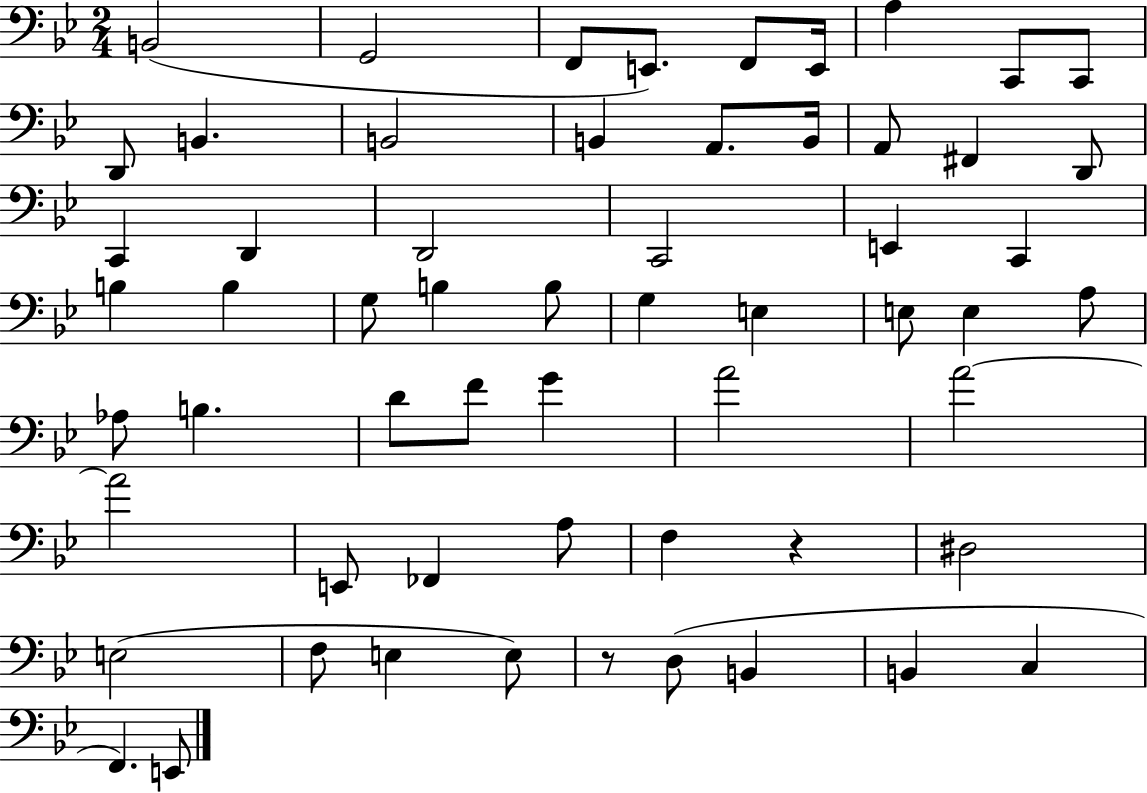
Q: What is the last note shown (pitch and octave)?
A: E2